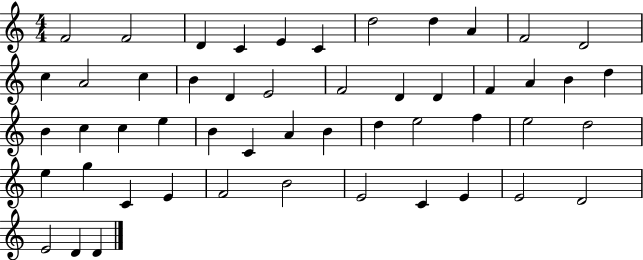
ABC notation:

X:1
T:
M:4/4
L:1/8
K:C
F4 F4 | D2 C2 E2 C2 | d4 d2 A2 | F4 D4 |
c2 A4 c2 | B2 D2 E4 | F4 D2 D2 | F2 A2 B2 d2 |
B2 c2 c2 e2 | B2 C2 A2 B2 | d2 e4 f2 | e4 d4 |
e2 g2 C2 E2 | F4 B4 | E4 C2 E2 | E4 D4 |
E4 D2 D2 |]